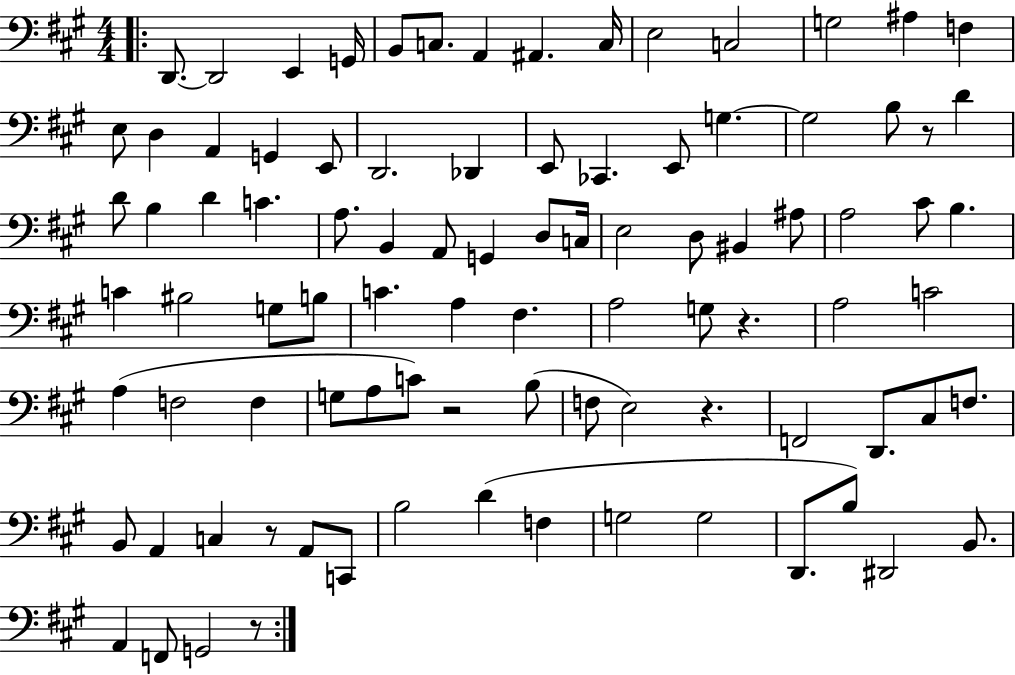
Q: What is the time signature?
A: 4/4